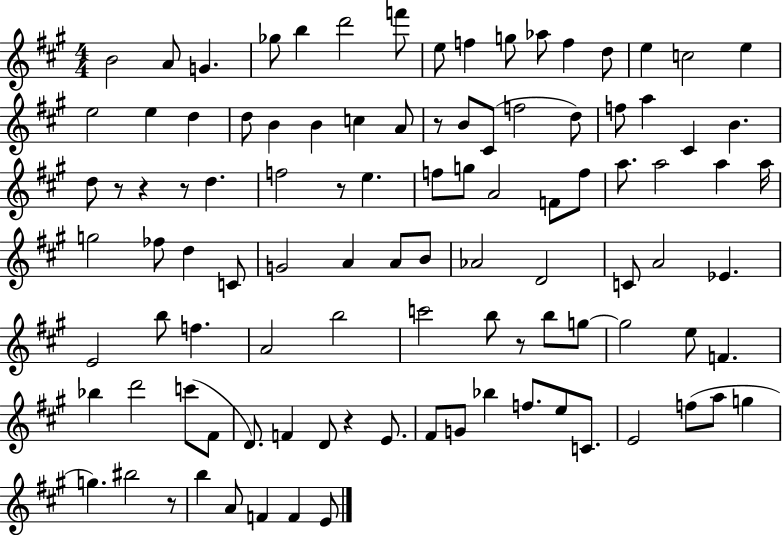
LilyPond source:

{
  \clef treble
  \numericTimeSignature
  \time 4/4
  \key a \major
  b'2 a'8 g'4. | ges''8 b''4 d'''2 f'''8 | e''8 f''4 g''8 aes''8 f''4 d''8 | e''4 c''2 e''4 | \break e''2 e''4 d''4 | d''8 b'4 b'4 c''4 a'8 | r8 b'8 cis'8( f''2 d''8) | f''8 a''4 cis'4 b'4. | \break d''8 r8 r4 r8 d''4. | f''2 r8 e''4. | f''8 g''8 a'2 f'8 f''8 | a''8. a''2 a''4 a''16 | \break g''2 fes''8 d''4 c'8 | g'2 a'4 a'8 b'8 | aes'2 d'2 | c'8 a'2 ees'4. | \break e'2 b''8 f''4. | a'2 b''2 | c'''2 b''8 r8 b''8 g''8~ | g''2 e''8 f'4. | \break bes''4 d'''2 c'''8( fis'8 | d'8.) f'4 d'8 r4 e'8. | fis'8 g'8 bes''4 f''8. e''8 c'8. | e'2 f''8( a''8 g''4 | \break g''4.) bis''2 r8 | b''4 a'8 f'4 f'4 e'8 | \bar "|."
}